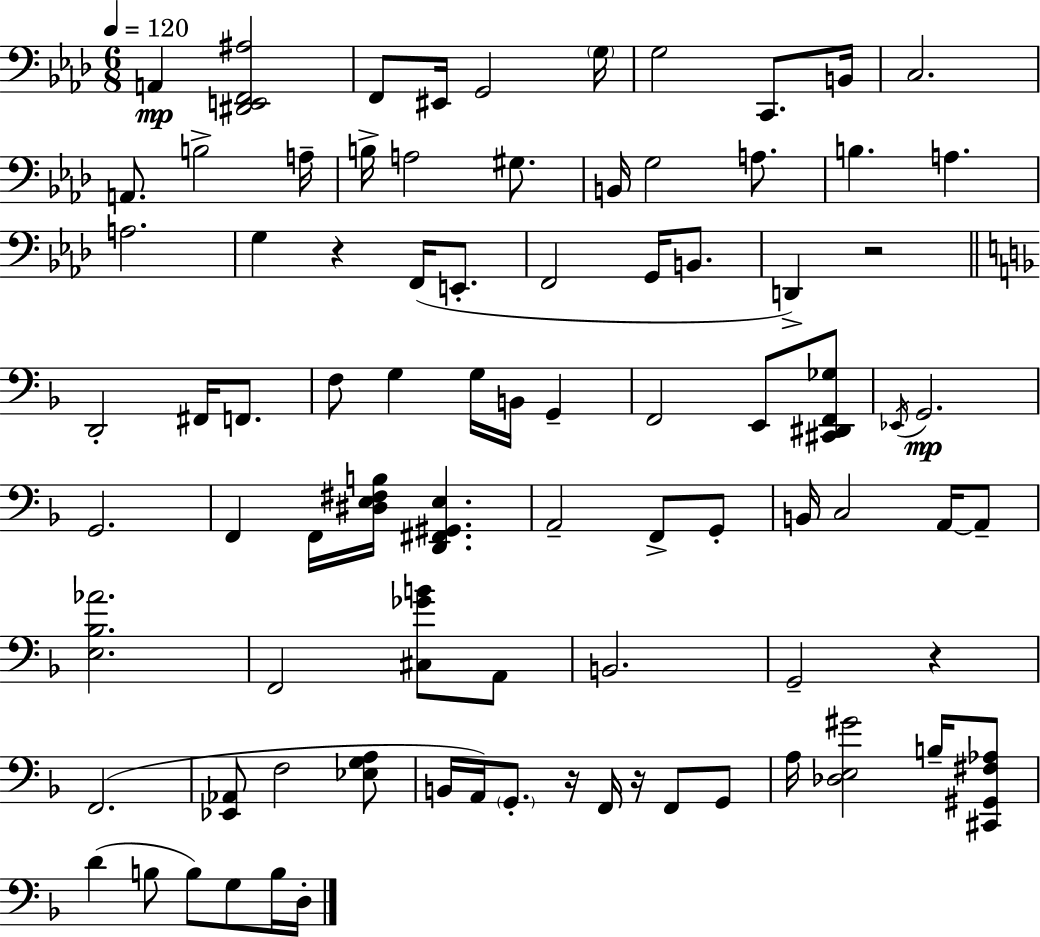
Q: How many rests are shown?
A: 5